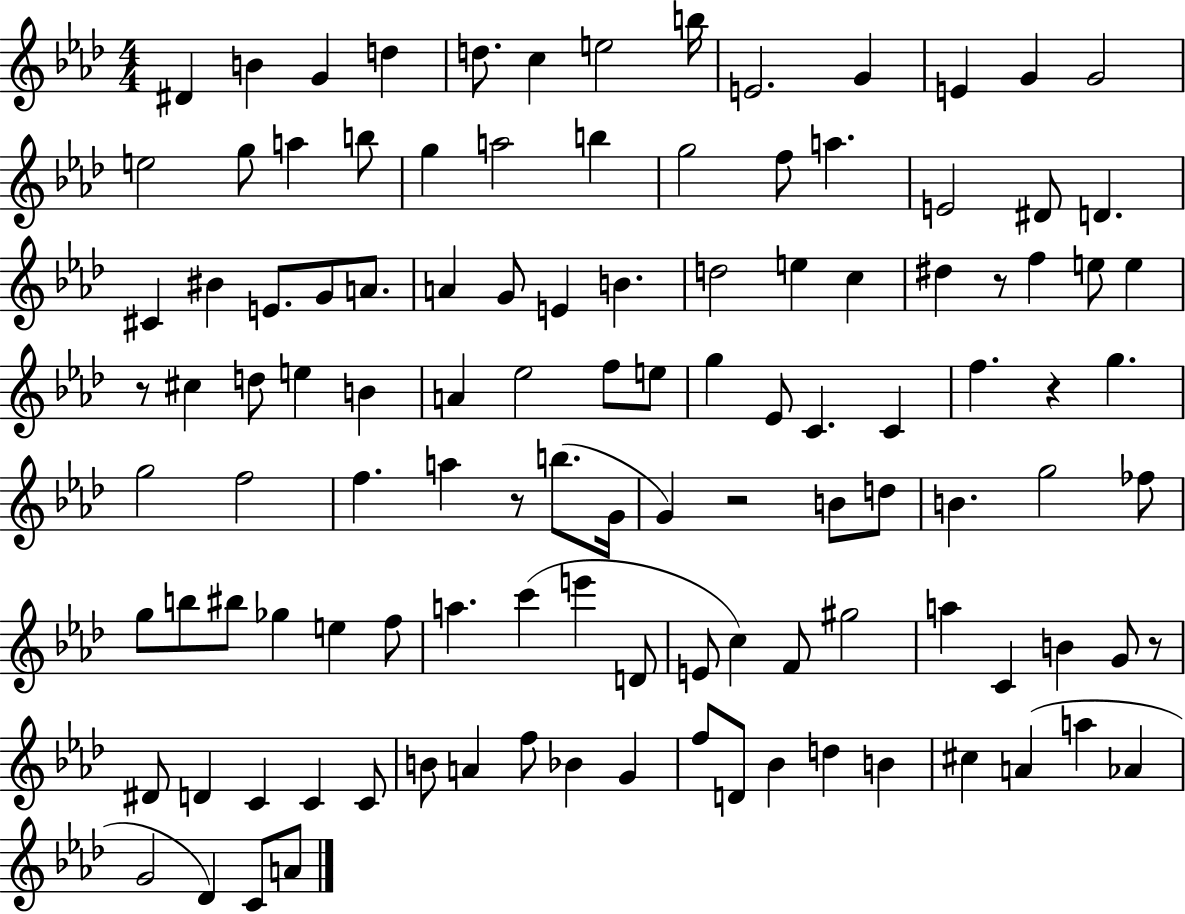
D#4/q B4/q G4/q D5/q D5/e. C5/q E5/h B5/s E4/h. G4/q E4/q G4/q G4/h E5/h G5/e A5/q B5/e G5/q A5/h B5/q G5/h F5/e A5/q. E4/h D#4/e D4/q. C#4/q B#4/q E4/e. G4/e A4/e. A4/q G4/e E4/q B4/q. D5/h E5/q C5/q D#5/q R/e F5/q E5/e E5/q R/e C#5/q D5/e E5/q B4/q A4/q Eb5/h F5/e E5/e G5/q Eb4/e C4/q. C4/q F5/q. R/q G5/q. G5/h F5/h F5/q. A5/q R/e B5/e. G4/s G4/q R/h B4/e D5/e B4/q. G5/h Fb5/e G5/e B5/e B#5/e Gb5/q E5/q F5/e A5/q. C6/q E6/q D4/e E4/e C5/q F4/e G#5/h A5/q C4/q B4/q G4/e R/e D#4/e D4/q C4/q C4/q C4/e B4/e A4/q F5/e Bb4/q G4/q F5/e D4/e Bb4/q D5/q B4/q C#5/q A4/q A5/q Ab4/q G4/h Db4/q C4/e A4/e